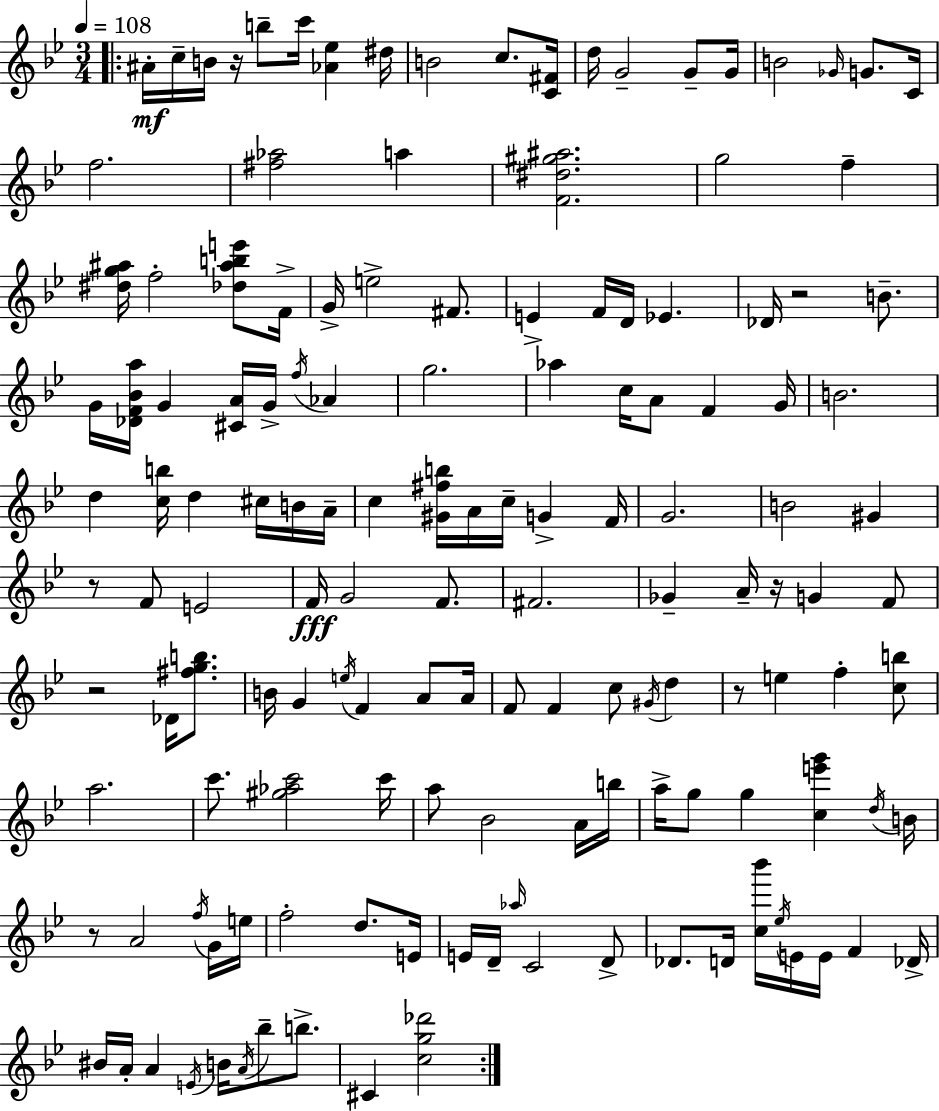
A#4/s C5/s B4/s R/s B5/e C6/s [Ab4,Eb5]/q D#5/s B4/h C5/e. [C4,F#4]/s D5/s G4/h G4/e G4/s B4/h {Gb4/s} G4/e. C4/s F5/h. [F#5,Ab5]/h A5/q [F4,D#5,G#5,A#5]/h. G5/h F5/q [D#5,G5,A#5]/s F5/h [Db5,A#5,B5,E6]/e F4/s G4/s E5/h F#4/e. E4/q F4/s D4/s Eb4/q. Db4/s R/h B4/e. G4/s [Db4,F4,Bb4,A5]/s G4/q [C#4,A4]/s G4/s {F5/s} Ab4/q G5/h. Ab5/q C5/s A4/e F4/q G4/s B4/h. D5/q [C5,B5]/s D5/q C#5/s B4/s A4/s C5/q [G#4,F#5,B5]/s A4/s C5/s G4/q F4/s G4/h. B4/h G#4/q R/e F4/e E4/h F4/s G4/h F4/e. F#4/h. Gb4/q A4/s R/s G4/q F4/e R/h Db4/s [F#5,G5,B5]/e. B4/s G4/q {E5/s} F4/q A4/e A4/s F4/e F4/q C5/e {G#4/s} D5/q R/e E5/q F5/q [C5,B5]/e A5/h. C6/e. [G#5,Ab5,C6]/h C6/s A5/e Bb4/h A4/s B5/s A5/s G5/e G5/q [C5,E6,G6]/q {D5/s} B4/s R/e A4/h {F5/s} G4/s E5/s F5/h D5/e. E4/s E4/s D4/s {Ab5/s} C4/h D4/e Db4/e. D4/s [C5,Bb6]/s {Eb5/s} E4/s E4/s F4/q Db4/s B#4/s A4/s A4/q {E4/s} B4/s {A4/s} Bb5/e B5/e. C#4/q [C5,G5,Db6]/h